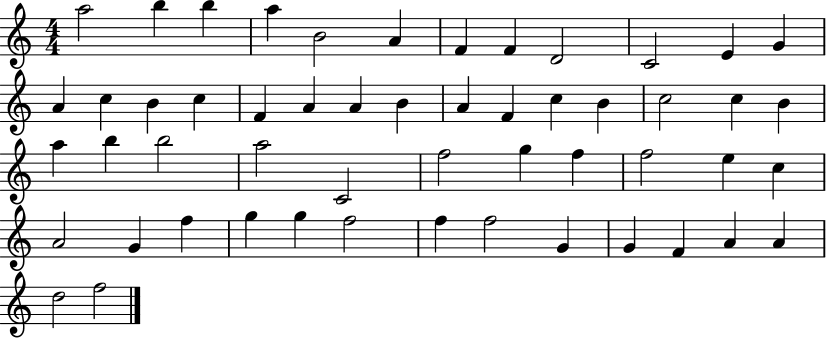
X:1
T:
M:4/4
L:1/8
K:C
a4 b2 b2 | a2 B4 A2 | F2 F2 D4 | C4 E2 G2 |
A2 c2 B2 c2 | F2 A2 A2 B2 | A2 F2 c2 B2 | c4 c2 B2 |
a2 b2 b4 | a4 C4 | f4 g2 f2 | f4 e2 c2 |
A4 G2 f2 | g2 g2 f4 | f2 f4 G2 | G2 F2 A2 A2 |
d4 f4 |]